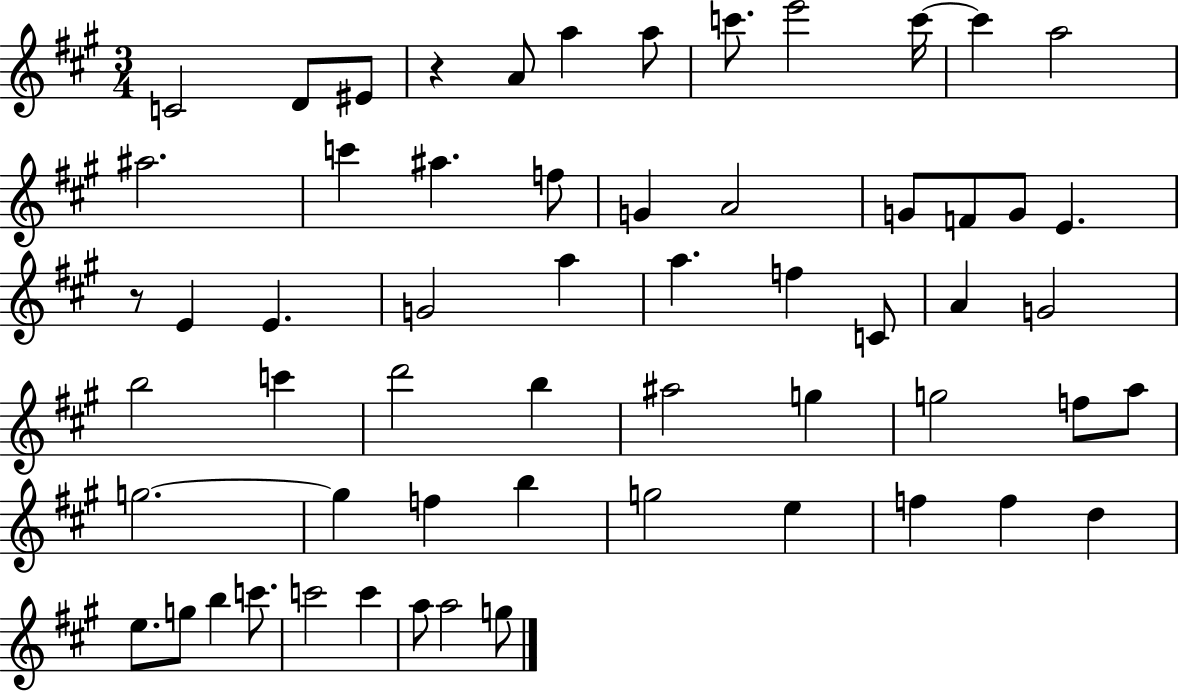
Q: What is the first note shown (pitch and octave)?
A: C4